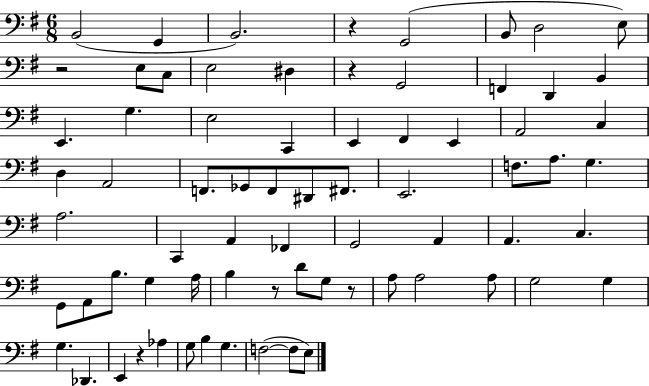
X:1
T:
M:6/8
L:1/8
K:G clef=bass
(B,,4 G,,2 | B,,6) | z2 (G,,4 | B,, D,4 E,) |
z4 E, C, | E,4 ^D,2 | z2 G,,4 | =F,,2 D,,2 B,,2 |
E,,3 G,3 | E,4 C,,2 | E,,2 F,,2 E,,2 | A,,4 C,2 |
D,2 A,,4 | =F,,3/2 _G,, =F,, ^D,, ^F,,3/2 | E,,6 | =F,3/2 A,3/2 G,3 |
A,6 | C,,2 A,,2 _F,,2 | G,,4 A,,2 | A,,3 C,3 |
G,, A,, B,3/2 G,2 A,/2 | B,2 z D G, z | A, A,4 A, | G,4 G,2 |
G,3 _D,,3 | E,,2 z2 _A,2 | G, B,2 G,3 | (=F,4- =F, E,) |]